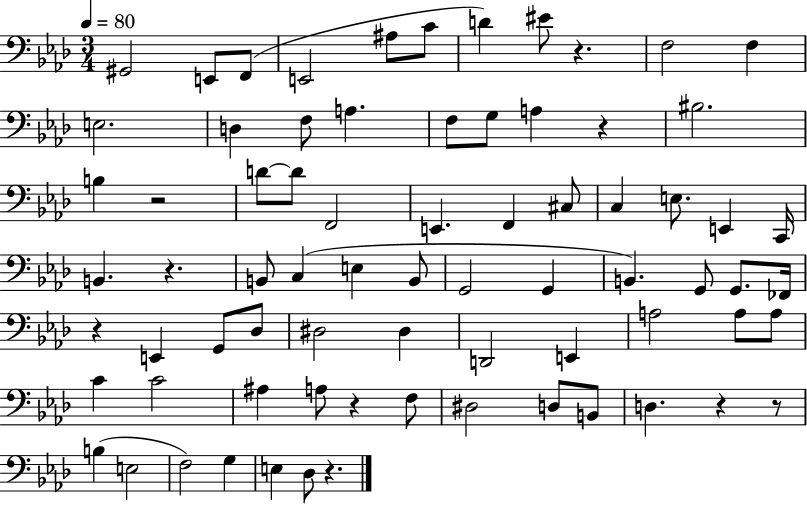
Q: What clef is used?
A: bass